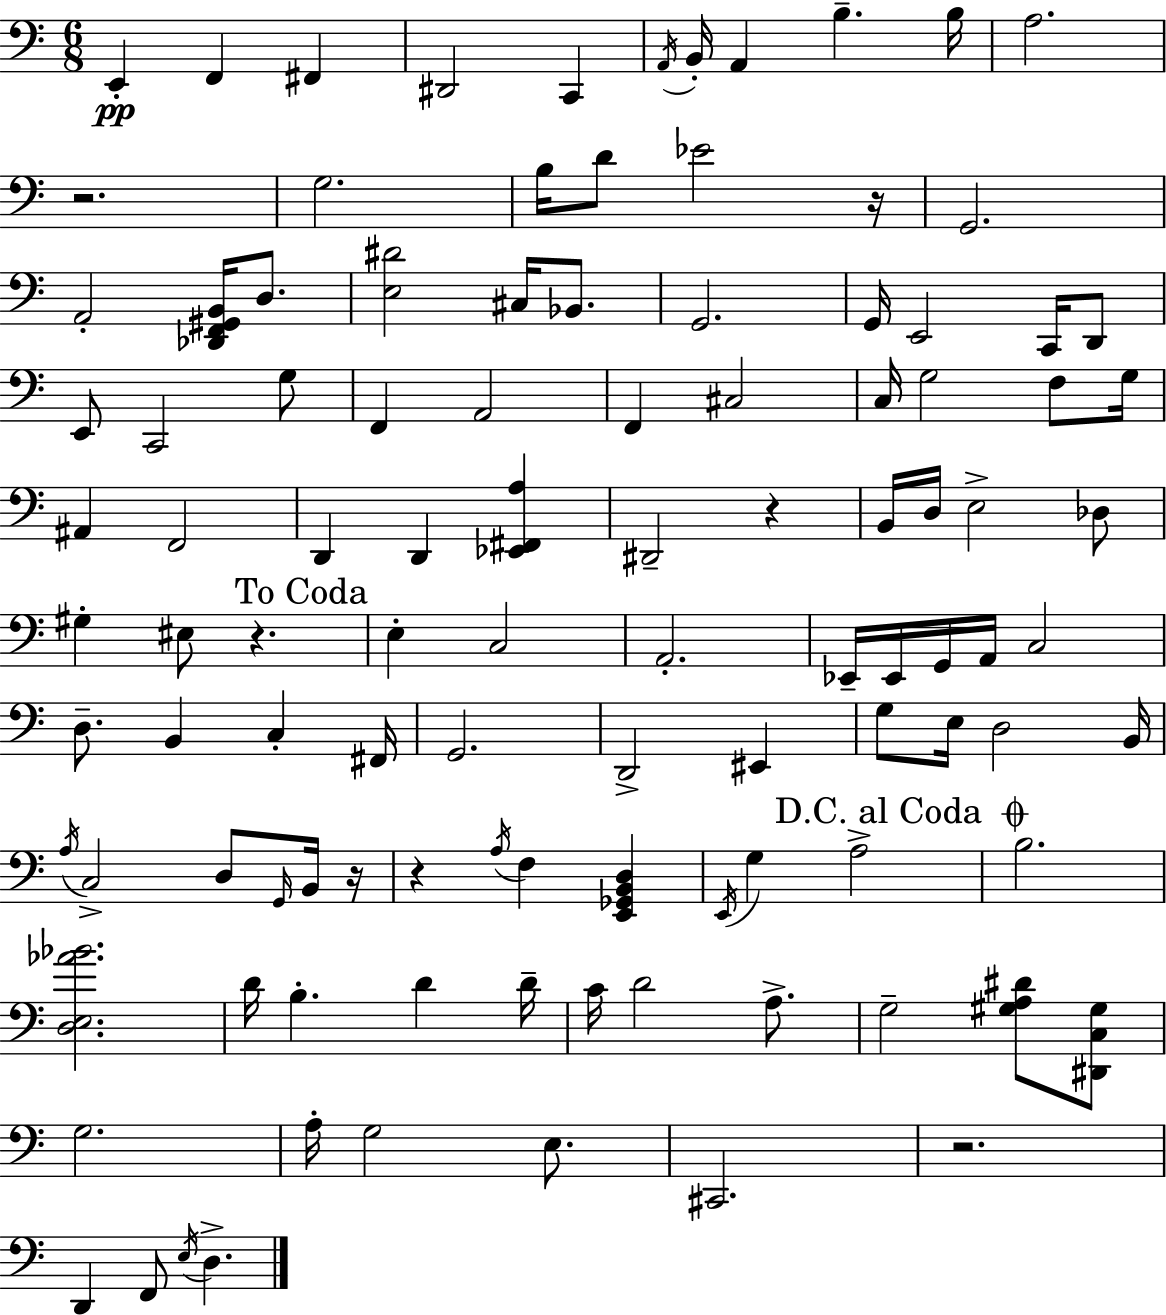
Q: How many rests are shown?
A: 7